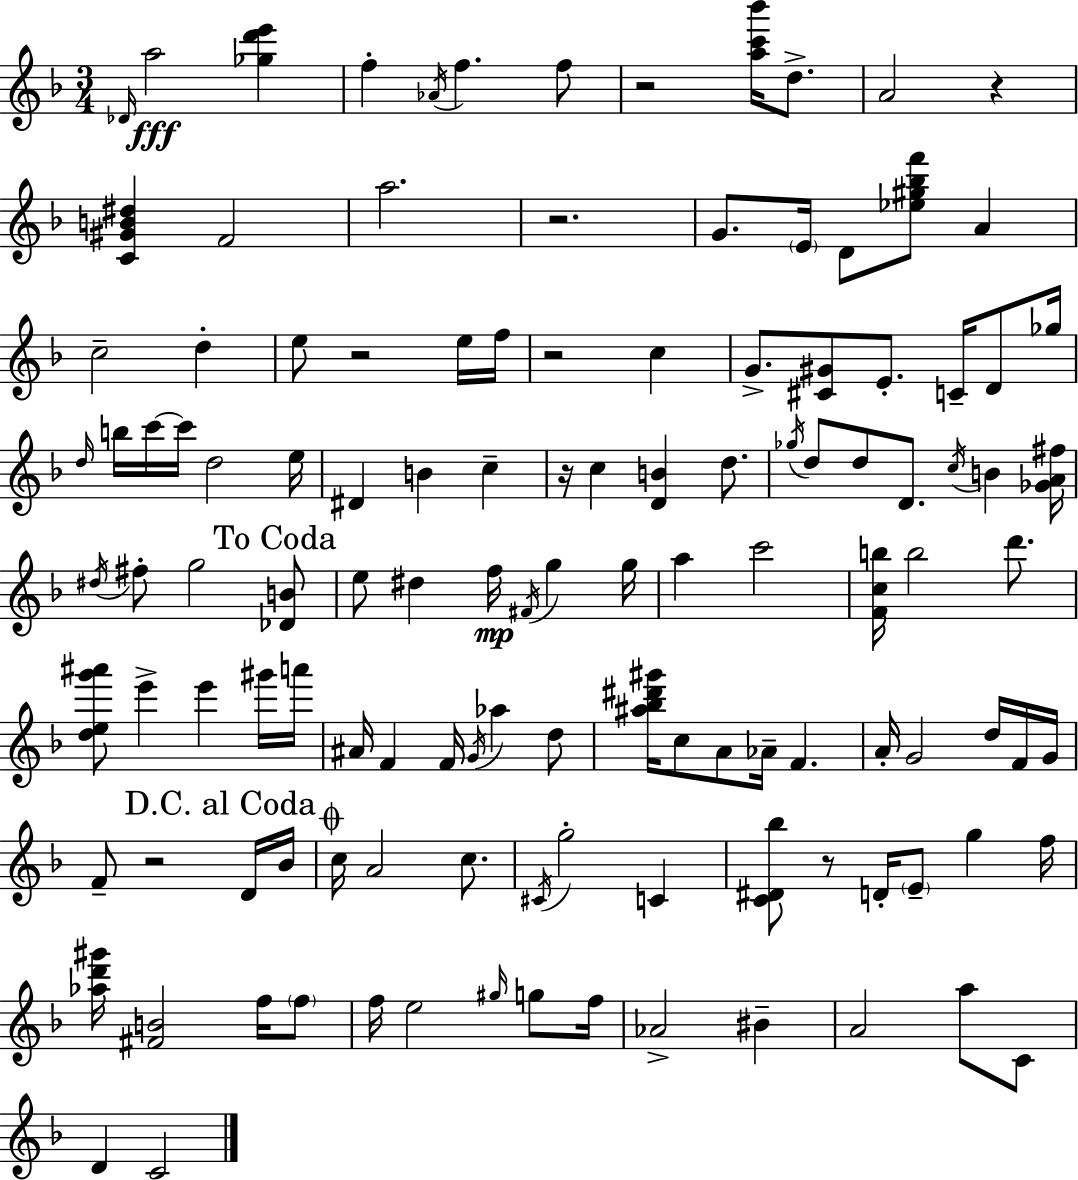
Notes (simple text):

{Db4/s} A5/h [Gb5,D6,E6]/q F5/q {Ab4/s} F5/q. F5/e R/h [A5,C6,Bb6]/s D5/e. A4/h R/q [C4,G#4,B4,D#5]/q F4/h A5/h. R/h. G4/e. E4/s D4/e [Eb5,G#5,Bb5,F6]/e A4/q C5/h D5/q E5/e R/h E5/s F5/s R/h C5/q G4/e. [C#4,G#4]/e E4/e. C4/s D4/e Gb5/s {D5/s} B5/s C6/s C6/s D5/h E5/s D#4/q B4/q C5/q R/s C5/q [D4,B4]/q D5/e. {Gb5/s} D5/e D5/e D4/e. {C5/s} B4/q [Gb4,A4,F#5]/s {D#5/s} F#5/e G5/h [Db4,B4]/e E5/e D#5/q F5/s {F#4/s} G5/q G5/s A5/q C6/h [F4,C5,B5]/s B5/h D6/e. [D5,E5,G6,A#6]/e E6/q E6/q G#6/s A6/s A#4/s F4/q F4/s {G4/s} Ab5/q D5/e [A#5,Bb5,D#6,G#6]/s C5/e A4/e Ab4/s F4/q. A4/s G4/h D5/s F4/s G4/s F4/e R/h D4/s Bb4/s C5/s A4/h C5/e. {C#4/s} G5/h C4/q [C4,D#4,Bb5]/e R/e D4/s E4/e G5/q F5/s [Ab5,D6,G#6]/s [F#4,B4]/h F5/s F5/e F5/s E5/h {G#5/s} G5/e F5/s Ab4/h B#4/q A4/h A5/e C4/e D4/q C4/h